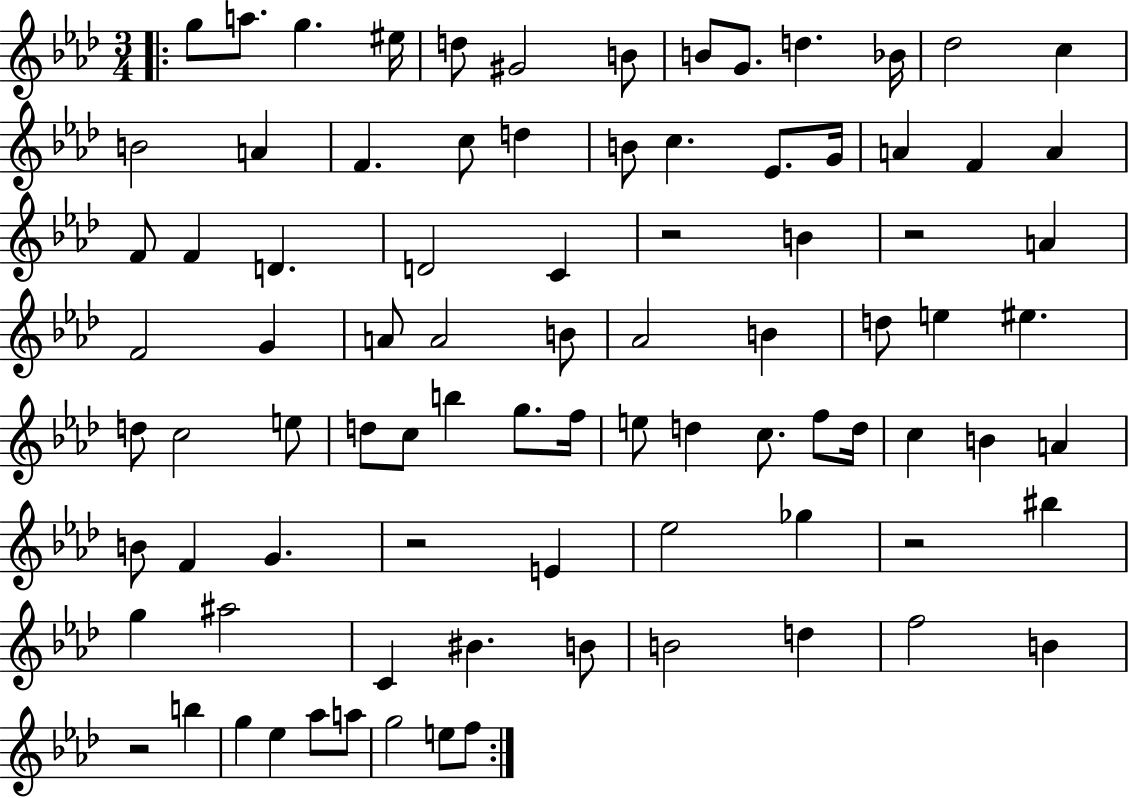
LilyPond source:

{
  \clef treble
  \numericTimeSignature
  \time 3/4
  \key aes \major
  \repeat volta 2 { \bar ".|:" g''8 a''8. g''4. eis''16 | d''8 gis'2 b'8 | b'8 g'8. d''4. bes'16 | des''2 c''4 | \break b'2 a'4 | f'4. c''8 d''4 | b'8 c''4. ees'8. g'16 | a'4 f'4 a'4 | \break f'8 f'4 d'4. | d'2 c'4 | r2 b'4 | r2 a'4 | \break f'2 g'4 | a'8 a'2 b'8 | aes'2 b'4 | d''8 e''4 eis''4. | \break d''8 c''2 e''8 | d''8 c''8 b''4 g''8. f''16 | e''8 d''4 c''8. f''8 d''16 | c''4 b'4 a'4 | \break b'8 f'4 g'4. | r2 e'4 | ees''2 ges''4 | r2 bis''4 | \break g''4 ais''2 | c'4 bis'4. b'8 | b'2 d''4 | f''2 b'4 | \break r2 b''4 | g''4 ees''4 aes''8 a''8 | g''2 e''8 f''8 | }
}